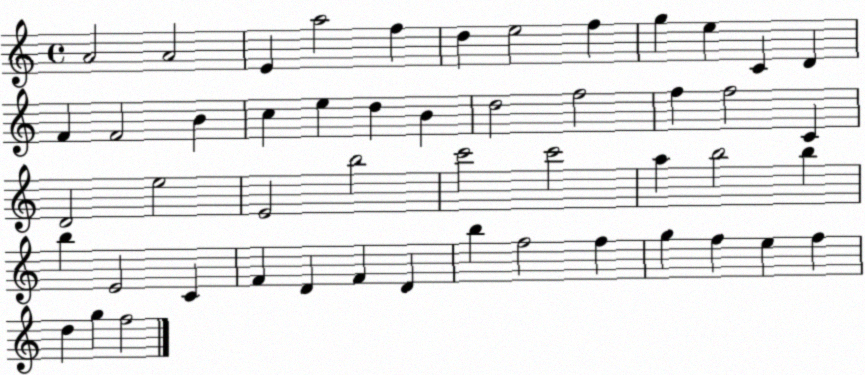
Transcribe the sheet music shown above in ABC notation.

X:1
T:
M:C
L:1/8
K:C
A4 A4 | E2 a4 f2 | d2 e4 f2 | g2 e2 C2 D2 |
F2 F4 B2 | c2 e2 d2 B2 | d4 f4 | f2 f4 C2 |
D4 e4 | E4 b4 | c'4 c'4 | a2 b4 b2 |
b2 E4 C2 | F2 D2 F2 D2 | b2 f4 f2 | g2 f2 e2 f2 |
d2 g2 f4 |]